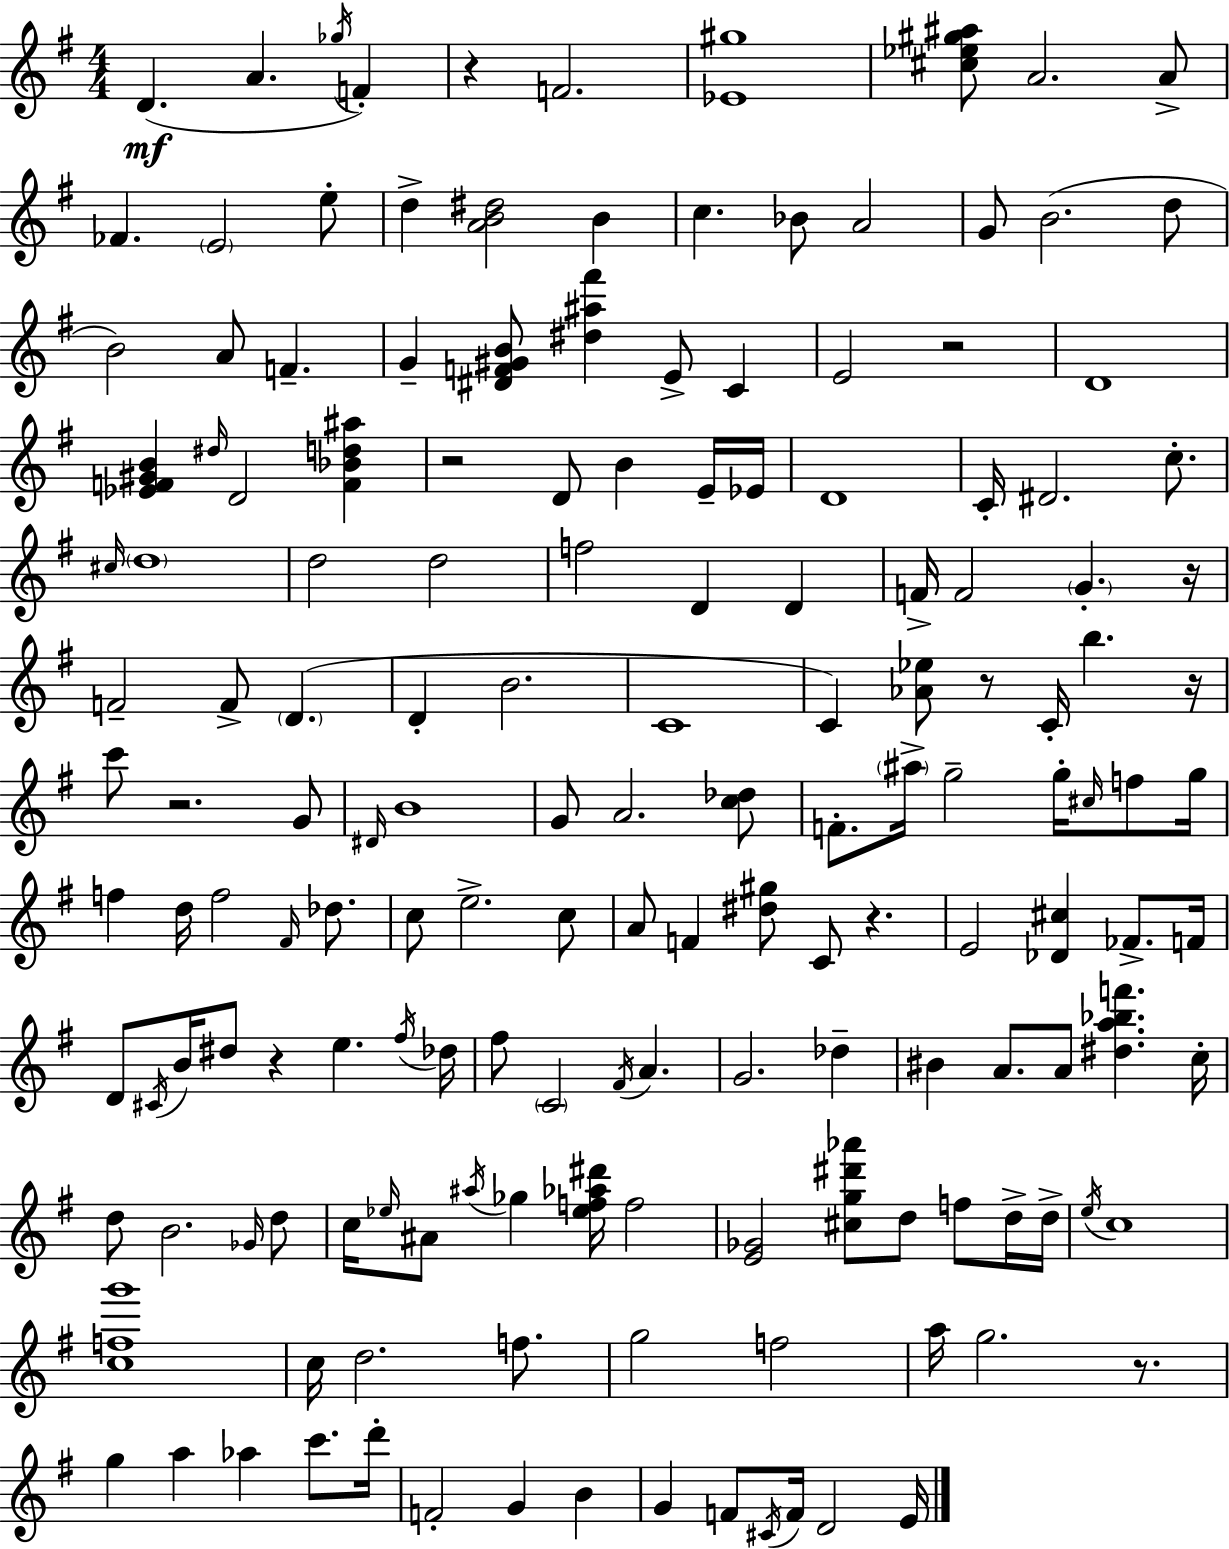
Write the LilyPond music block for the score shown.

{
  \clef treble
  \numericTimeSignature
  \time 4/4
  \key g \major
  d'4.(\mf a'4. \acciaccatura { ges''16 }) f'4-. | r4 f'2. | <ees' gis''>1 | <cis'' ees'' gis'' ais''>8 a'2. a'8-> | \break fes'4. \parenthesize e'2 e''8-. | d''4-> <a' b' dis''>2 b'4 | c''4. bes'8 a'2 | g'8 b'2.( d''8 | \break b'2) a'8 f'4.-- | g'4-- <dis' f' gis' b'>8 <dis'' ais'' fis'''>4 e'8-> c'4 | e'2 r2 | d'1 | \break <ees' f' gis' b'>4 \grace { dis''16 } d'2 <f' bes' d'' ais''>4 | r2 d'8 b'4 e'16-- ees'16 | d'1 | c'16-. dis'2. c''8.-. | \break \grace { cis''16 } \parenthesize d''1 | d''2 d''2 | f''2 d'4 d'4 | f'16-> f'2 \parenthesize g'4.-. r16 | \break f'2-- f'8-> \parenthesize d'4.( | d'4-. b'2. | c'1 | c'4) <aes' ees''>8 r8 c'16-. b''4. r16 | \break c'''8 r2. g'8 | \grace { dis'16 } b'1 | g'8 a'2. <c'' des''>8 | f'8.-. \parenthesize ais''16-> g''2-- g''16-. \grace { cis''16 } f''8 g''16 | \break f''4 d''16 f''2 \grace { fis'16 } des''8. | c''8 e''2.-> c''8 | a'8 f'4 <dis'' gis''>8 c'8 r4. | e'2 <des' cis''>4 fes'8.-> f'16 | \break d'8 \acciaccatura { cis'16 } b'16 dis''8 r4 e''4. \acciaccatura { fis''16 } des''16 | fis''8 \parenthesize c'2 \acciaccatura { fis'16 } a'4. | g'2. des''4-- | bis'4 a'8. a'8 <dis'' a'' bes'' f'''>4. c''16-. | \break d''8 b'2. \grace { ges'16 } d''8 | c''16 \grace { ees''16 } ais'8 \acciaccatura { ais''16 } ges''4 <ees'' f'' aes'' dis'''>16 f''2 | <e' ges'>2 <cis'' g'' dis''' aes'''>8 d''8 f''8 d''16-> d''16-> | \acciaccatura { e''16 } c''1 | \break <c'' f'' g'''>1 | c''16 d''2. f''8. | g''2 f''2 | a''16 g''2. r8. | \break g''4 a''4 aes''4 c'''8. d'''16-. | f'2-. g'4 b'4 | g'4 f'8 \acciaccatura { cis'16 } f'16 d'2 e'16 | \bar "|."
}